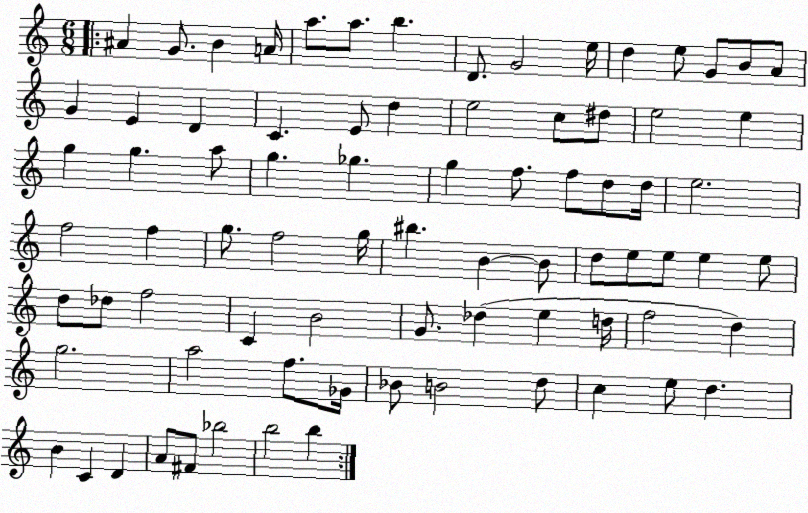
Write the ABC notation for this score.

X:1
T:
M:6/8
L:1/8
K:C
|: ^A2 G3/2 B2 =A/2 | a3/2 a3/2 b3 | D3/2 G4 e/2 | d2 e G B A |
G2 E2 D2 | C3 E d2 | e4 c ^d | e4 e2 |
g2 g3 a | g3 _g3 | g2 f3/2 f d d/2 | e6 |
f4 f2 | g3/2 f4 g/2 | ^b3 =B2- =B | d e e e2 e |
d _d f4 | C2 B4 | G3/2 (_d2 e2 =d/2 | f4 d2) |
g6 | a4 f3/2 _G/2 | _B =B4 d | c2 e d3 |
B2 C2 D2 | A ^F _b4 | b4 b2 :|